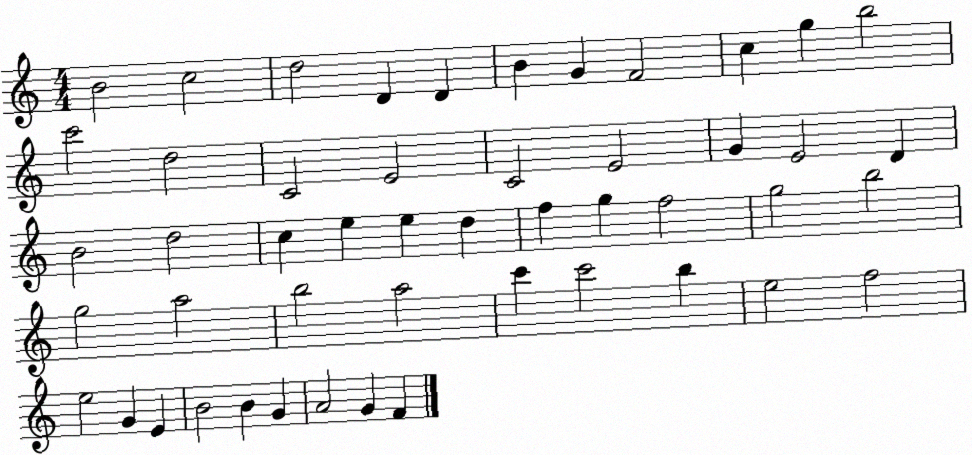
X:1
T:
M:4/4
L:1/8
K:C
B4 c4 | d4 D2 D2 | B2 G2 F4 | c2 g2 b4 |
c'4 d4 | C4 E4 | C4 E4 | G2 E4 D2 |
B4 d4 | c2 e2 e2 d2 | f2 g2 f4 | g4 b4 |
g4 a4 | b4 a4 | c'2 c'4 b2 | e4 f4 |
e4 G2 E2 | B4 B2 G2 | A4 G2 F2 |]